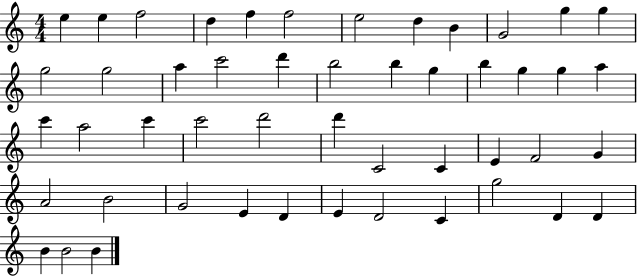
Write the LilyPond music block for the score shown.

{
  \clef treble
  \numericTimeSignature
  \time 4/4
  \key c \major
  e''4 e''4 f''2 | d''4 f''4 f''2 | e''2 d''4 b'4 | g'2 g''4 g''4 | \break g''2 g''2 | a''4 c'''2 d'''4 | b''2 b''4 g''4 | b''4 g''4 g''4 a''4 | \break c'''4 a''2 c'''4 | c'''2 d'''2 | d'''4 c'2 c'4 | e'4 f'2 g'4 | \break a'2 b'2 | g'2 e'4 d'4 | e'4 d'2 c'4 | g''2 d'4 d'4 | \break b'4 b'2 b'4 | \bar "|."
}